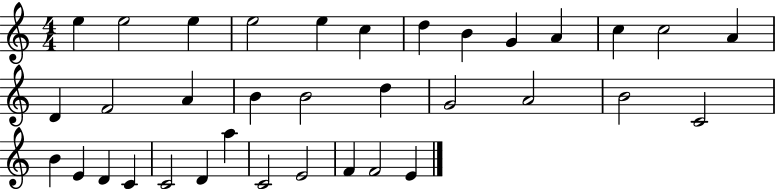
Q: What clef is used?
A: treble